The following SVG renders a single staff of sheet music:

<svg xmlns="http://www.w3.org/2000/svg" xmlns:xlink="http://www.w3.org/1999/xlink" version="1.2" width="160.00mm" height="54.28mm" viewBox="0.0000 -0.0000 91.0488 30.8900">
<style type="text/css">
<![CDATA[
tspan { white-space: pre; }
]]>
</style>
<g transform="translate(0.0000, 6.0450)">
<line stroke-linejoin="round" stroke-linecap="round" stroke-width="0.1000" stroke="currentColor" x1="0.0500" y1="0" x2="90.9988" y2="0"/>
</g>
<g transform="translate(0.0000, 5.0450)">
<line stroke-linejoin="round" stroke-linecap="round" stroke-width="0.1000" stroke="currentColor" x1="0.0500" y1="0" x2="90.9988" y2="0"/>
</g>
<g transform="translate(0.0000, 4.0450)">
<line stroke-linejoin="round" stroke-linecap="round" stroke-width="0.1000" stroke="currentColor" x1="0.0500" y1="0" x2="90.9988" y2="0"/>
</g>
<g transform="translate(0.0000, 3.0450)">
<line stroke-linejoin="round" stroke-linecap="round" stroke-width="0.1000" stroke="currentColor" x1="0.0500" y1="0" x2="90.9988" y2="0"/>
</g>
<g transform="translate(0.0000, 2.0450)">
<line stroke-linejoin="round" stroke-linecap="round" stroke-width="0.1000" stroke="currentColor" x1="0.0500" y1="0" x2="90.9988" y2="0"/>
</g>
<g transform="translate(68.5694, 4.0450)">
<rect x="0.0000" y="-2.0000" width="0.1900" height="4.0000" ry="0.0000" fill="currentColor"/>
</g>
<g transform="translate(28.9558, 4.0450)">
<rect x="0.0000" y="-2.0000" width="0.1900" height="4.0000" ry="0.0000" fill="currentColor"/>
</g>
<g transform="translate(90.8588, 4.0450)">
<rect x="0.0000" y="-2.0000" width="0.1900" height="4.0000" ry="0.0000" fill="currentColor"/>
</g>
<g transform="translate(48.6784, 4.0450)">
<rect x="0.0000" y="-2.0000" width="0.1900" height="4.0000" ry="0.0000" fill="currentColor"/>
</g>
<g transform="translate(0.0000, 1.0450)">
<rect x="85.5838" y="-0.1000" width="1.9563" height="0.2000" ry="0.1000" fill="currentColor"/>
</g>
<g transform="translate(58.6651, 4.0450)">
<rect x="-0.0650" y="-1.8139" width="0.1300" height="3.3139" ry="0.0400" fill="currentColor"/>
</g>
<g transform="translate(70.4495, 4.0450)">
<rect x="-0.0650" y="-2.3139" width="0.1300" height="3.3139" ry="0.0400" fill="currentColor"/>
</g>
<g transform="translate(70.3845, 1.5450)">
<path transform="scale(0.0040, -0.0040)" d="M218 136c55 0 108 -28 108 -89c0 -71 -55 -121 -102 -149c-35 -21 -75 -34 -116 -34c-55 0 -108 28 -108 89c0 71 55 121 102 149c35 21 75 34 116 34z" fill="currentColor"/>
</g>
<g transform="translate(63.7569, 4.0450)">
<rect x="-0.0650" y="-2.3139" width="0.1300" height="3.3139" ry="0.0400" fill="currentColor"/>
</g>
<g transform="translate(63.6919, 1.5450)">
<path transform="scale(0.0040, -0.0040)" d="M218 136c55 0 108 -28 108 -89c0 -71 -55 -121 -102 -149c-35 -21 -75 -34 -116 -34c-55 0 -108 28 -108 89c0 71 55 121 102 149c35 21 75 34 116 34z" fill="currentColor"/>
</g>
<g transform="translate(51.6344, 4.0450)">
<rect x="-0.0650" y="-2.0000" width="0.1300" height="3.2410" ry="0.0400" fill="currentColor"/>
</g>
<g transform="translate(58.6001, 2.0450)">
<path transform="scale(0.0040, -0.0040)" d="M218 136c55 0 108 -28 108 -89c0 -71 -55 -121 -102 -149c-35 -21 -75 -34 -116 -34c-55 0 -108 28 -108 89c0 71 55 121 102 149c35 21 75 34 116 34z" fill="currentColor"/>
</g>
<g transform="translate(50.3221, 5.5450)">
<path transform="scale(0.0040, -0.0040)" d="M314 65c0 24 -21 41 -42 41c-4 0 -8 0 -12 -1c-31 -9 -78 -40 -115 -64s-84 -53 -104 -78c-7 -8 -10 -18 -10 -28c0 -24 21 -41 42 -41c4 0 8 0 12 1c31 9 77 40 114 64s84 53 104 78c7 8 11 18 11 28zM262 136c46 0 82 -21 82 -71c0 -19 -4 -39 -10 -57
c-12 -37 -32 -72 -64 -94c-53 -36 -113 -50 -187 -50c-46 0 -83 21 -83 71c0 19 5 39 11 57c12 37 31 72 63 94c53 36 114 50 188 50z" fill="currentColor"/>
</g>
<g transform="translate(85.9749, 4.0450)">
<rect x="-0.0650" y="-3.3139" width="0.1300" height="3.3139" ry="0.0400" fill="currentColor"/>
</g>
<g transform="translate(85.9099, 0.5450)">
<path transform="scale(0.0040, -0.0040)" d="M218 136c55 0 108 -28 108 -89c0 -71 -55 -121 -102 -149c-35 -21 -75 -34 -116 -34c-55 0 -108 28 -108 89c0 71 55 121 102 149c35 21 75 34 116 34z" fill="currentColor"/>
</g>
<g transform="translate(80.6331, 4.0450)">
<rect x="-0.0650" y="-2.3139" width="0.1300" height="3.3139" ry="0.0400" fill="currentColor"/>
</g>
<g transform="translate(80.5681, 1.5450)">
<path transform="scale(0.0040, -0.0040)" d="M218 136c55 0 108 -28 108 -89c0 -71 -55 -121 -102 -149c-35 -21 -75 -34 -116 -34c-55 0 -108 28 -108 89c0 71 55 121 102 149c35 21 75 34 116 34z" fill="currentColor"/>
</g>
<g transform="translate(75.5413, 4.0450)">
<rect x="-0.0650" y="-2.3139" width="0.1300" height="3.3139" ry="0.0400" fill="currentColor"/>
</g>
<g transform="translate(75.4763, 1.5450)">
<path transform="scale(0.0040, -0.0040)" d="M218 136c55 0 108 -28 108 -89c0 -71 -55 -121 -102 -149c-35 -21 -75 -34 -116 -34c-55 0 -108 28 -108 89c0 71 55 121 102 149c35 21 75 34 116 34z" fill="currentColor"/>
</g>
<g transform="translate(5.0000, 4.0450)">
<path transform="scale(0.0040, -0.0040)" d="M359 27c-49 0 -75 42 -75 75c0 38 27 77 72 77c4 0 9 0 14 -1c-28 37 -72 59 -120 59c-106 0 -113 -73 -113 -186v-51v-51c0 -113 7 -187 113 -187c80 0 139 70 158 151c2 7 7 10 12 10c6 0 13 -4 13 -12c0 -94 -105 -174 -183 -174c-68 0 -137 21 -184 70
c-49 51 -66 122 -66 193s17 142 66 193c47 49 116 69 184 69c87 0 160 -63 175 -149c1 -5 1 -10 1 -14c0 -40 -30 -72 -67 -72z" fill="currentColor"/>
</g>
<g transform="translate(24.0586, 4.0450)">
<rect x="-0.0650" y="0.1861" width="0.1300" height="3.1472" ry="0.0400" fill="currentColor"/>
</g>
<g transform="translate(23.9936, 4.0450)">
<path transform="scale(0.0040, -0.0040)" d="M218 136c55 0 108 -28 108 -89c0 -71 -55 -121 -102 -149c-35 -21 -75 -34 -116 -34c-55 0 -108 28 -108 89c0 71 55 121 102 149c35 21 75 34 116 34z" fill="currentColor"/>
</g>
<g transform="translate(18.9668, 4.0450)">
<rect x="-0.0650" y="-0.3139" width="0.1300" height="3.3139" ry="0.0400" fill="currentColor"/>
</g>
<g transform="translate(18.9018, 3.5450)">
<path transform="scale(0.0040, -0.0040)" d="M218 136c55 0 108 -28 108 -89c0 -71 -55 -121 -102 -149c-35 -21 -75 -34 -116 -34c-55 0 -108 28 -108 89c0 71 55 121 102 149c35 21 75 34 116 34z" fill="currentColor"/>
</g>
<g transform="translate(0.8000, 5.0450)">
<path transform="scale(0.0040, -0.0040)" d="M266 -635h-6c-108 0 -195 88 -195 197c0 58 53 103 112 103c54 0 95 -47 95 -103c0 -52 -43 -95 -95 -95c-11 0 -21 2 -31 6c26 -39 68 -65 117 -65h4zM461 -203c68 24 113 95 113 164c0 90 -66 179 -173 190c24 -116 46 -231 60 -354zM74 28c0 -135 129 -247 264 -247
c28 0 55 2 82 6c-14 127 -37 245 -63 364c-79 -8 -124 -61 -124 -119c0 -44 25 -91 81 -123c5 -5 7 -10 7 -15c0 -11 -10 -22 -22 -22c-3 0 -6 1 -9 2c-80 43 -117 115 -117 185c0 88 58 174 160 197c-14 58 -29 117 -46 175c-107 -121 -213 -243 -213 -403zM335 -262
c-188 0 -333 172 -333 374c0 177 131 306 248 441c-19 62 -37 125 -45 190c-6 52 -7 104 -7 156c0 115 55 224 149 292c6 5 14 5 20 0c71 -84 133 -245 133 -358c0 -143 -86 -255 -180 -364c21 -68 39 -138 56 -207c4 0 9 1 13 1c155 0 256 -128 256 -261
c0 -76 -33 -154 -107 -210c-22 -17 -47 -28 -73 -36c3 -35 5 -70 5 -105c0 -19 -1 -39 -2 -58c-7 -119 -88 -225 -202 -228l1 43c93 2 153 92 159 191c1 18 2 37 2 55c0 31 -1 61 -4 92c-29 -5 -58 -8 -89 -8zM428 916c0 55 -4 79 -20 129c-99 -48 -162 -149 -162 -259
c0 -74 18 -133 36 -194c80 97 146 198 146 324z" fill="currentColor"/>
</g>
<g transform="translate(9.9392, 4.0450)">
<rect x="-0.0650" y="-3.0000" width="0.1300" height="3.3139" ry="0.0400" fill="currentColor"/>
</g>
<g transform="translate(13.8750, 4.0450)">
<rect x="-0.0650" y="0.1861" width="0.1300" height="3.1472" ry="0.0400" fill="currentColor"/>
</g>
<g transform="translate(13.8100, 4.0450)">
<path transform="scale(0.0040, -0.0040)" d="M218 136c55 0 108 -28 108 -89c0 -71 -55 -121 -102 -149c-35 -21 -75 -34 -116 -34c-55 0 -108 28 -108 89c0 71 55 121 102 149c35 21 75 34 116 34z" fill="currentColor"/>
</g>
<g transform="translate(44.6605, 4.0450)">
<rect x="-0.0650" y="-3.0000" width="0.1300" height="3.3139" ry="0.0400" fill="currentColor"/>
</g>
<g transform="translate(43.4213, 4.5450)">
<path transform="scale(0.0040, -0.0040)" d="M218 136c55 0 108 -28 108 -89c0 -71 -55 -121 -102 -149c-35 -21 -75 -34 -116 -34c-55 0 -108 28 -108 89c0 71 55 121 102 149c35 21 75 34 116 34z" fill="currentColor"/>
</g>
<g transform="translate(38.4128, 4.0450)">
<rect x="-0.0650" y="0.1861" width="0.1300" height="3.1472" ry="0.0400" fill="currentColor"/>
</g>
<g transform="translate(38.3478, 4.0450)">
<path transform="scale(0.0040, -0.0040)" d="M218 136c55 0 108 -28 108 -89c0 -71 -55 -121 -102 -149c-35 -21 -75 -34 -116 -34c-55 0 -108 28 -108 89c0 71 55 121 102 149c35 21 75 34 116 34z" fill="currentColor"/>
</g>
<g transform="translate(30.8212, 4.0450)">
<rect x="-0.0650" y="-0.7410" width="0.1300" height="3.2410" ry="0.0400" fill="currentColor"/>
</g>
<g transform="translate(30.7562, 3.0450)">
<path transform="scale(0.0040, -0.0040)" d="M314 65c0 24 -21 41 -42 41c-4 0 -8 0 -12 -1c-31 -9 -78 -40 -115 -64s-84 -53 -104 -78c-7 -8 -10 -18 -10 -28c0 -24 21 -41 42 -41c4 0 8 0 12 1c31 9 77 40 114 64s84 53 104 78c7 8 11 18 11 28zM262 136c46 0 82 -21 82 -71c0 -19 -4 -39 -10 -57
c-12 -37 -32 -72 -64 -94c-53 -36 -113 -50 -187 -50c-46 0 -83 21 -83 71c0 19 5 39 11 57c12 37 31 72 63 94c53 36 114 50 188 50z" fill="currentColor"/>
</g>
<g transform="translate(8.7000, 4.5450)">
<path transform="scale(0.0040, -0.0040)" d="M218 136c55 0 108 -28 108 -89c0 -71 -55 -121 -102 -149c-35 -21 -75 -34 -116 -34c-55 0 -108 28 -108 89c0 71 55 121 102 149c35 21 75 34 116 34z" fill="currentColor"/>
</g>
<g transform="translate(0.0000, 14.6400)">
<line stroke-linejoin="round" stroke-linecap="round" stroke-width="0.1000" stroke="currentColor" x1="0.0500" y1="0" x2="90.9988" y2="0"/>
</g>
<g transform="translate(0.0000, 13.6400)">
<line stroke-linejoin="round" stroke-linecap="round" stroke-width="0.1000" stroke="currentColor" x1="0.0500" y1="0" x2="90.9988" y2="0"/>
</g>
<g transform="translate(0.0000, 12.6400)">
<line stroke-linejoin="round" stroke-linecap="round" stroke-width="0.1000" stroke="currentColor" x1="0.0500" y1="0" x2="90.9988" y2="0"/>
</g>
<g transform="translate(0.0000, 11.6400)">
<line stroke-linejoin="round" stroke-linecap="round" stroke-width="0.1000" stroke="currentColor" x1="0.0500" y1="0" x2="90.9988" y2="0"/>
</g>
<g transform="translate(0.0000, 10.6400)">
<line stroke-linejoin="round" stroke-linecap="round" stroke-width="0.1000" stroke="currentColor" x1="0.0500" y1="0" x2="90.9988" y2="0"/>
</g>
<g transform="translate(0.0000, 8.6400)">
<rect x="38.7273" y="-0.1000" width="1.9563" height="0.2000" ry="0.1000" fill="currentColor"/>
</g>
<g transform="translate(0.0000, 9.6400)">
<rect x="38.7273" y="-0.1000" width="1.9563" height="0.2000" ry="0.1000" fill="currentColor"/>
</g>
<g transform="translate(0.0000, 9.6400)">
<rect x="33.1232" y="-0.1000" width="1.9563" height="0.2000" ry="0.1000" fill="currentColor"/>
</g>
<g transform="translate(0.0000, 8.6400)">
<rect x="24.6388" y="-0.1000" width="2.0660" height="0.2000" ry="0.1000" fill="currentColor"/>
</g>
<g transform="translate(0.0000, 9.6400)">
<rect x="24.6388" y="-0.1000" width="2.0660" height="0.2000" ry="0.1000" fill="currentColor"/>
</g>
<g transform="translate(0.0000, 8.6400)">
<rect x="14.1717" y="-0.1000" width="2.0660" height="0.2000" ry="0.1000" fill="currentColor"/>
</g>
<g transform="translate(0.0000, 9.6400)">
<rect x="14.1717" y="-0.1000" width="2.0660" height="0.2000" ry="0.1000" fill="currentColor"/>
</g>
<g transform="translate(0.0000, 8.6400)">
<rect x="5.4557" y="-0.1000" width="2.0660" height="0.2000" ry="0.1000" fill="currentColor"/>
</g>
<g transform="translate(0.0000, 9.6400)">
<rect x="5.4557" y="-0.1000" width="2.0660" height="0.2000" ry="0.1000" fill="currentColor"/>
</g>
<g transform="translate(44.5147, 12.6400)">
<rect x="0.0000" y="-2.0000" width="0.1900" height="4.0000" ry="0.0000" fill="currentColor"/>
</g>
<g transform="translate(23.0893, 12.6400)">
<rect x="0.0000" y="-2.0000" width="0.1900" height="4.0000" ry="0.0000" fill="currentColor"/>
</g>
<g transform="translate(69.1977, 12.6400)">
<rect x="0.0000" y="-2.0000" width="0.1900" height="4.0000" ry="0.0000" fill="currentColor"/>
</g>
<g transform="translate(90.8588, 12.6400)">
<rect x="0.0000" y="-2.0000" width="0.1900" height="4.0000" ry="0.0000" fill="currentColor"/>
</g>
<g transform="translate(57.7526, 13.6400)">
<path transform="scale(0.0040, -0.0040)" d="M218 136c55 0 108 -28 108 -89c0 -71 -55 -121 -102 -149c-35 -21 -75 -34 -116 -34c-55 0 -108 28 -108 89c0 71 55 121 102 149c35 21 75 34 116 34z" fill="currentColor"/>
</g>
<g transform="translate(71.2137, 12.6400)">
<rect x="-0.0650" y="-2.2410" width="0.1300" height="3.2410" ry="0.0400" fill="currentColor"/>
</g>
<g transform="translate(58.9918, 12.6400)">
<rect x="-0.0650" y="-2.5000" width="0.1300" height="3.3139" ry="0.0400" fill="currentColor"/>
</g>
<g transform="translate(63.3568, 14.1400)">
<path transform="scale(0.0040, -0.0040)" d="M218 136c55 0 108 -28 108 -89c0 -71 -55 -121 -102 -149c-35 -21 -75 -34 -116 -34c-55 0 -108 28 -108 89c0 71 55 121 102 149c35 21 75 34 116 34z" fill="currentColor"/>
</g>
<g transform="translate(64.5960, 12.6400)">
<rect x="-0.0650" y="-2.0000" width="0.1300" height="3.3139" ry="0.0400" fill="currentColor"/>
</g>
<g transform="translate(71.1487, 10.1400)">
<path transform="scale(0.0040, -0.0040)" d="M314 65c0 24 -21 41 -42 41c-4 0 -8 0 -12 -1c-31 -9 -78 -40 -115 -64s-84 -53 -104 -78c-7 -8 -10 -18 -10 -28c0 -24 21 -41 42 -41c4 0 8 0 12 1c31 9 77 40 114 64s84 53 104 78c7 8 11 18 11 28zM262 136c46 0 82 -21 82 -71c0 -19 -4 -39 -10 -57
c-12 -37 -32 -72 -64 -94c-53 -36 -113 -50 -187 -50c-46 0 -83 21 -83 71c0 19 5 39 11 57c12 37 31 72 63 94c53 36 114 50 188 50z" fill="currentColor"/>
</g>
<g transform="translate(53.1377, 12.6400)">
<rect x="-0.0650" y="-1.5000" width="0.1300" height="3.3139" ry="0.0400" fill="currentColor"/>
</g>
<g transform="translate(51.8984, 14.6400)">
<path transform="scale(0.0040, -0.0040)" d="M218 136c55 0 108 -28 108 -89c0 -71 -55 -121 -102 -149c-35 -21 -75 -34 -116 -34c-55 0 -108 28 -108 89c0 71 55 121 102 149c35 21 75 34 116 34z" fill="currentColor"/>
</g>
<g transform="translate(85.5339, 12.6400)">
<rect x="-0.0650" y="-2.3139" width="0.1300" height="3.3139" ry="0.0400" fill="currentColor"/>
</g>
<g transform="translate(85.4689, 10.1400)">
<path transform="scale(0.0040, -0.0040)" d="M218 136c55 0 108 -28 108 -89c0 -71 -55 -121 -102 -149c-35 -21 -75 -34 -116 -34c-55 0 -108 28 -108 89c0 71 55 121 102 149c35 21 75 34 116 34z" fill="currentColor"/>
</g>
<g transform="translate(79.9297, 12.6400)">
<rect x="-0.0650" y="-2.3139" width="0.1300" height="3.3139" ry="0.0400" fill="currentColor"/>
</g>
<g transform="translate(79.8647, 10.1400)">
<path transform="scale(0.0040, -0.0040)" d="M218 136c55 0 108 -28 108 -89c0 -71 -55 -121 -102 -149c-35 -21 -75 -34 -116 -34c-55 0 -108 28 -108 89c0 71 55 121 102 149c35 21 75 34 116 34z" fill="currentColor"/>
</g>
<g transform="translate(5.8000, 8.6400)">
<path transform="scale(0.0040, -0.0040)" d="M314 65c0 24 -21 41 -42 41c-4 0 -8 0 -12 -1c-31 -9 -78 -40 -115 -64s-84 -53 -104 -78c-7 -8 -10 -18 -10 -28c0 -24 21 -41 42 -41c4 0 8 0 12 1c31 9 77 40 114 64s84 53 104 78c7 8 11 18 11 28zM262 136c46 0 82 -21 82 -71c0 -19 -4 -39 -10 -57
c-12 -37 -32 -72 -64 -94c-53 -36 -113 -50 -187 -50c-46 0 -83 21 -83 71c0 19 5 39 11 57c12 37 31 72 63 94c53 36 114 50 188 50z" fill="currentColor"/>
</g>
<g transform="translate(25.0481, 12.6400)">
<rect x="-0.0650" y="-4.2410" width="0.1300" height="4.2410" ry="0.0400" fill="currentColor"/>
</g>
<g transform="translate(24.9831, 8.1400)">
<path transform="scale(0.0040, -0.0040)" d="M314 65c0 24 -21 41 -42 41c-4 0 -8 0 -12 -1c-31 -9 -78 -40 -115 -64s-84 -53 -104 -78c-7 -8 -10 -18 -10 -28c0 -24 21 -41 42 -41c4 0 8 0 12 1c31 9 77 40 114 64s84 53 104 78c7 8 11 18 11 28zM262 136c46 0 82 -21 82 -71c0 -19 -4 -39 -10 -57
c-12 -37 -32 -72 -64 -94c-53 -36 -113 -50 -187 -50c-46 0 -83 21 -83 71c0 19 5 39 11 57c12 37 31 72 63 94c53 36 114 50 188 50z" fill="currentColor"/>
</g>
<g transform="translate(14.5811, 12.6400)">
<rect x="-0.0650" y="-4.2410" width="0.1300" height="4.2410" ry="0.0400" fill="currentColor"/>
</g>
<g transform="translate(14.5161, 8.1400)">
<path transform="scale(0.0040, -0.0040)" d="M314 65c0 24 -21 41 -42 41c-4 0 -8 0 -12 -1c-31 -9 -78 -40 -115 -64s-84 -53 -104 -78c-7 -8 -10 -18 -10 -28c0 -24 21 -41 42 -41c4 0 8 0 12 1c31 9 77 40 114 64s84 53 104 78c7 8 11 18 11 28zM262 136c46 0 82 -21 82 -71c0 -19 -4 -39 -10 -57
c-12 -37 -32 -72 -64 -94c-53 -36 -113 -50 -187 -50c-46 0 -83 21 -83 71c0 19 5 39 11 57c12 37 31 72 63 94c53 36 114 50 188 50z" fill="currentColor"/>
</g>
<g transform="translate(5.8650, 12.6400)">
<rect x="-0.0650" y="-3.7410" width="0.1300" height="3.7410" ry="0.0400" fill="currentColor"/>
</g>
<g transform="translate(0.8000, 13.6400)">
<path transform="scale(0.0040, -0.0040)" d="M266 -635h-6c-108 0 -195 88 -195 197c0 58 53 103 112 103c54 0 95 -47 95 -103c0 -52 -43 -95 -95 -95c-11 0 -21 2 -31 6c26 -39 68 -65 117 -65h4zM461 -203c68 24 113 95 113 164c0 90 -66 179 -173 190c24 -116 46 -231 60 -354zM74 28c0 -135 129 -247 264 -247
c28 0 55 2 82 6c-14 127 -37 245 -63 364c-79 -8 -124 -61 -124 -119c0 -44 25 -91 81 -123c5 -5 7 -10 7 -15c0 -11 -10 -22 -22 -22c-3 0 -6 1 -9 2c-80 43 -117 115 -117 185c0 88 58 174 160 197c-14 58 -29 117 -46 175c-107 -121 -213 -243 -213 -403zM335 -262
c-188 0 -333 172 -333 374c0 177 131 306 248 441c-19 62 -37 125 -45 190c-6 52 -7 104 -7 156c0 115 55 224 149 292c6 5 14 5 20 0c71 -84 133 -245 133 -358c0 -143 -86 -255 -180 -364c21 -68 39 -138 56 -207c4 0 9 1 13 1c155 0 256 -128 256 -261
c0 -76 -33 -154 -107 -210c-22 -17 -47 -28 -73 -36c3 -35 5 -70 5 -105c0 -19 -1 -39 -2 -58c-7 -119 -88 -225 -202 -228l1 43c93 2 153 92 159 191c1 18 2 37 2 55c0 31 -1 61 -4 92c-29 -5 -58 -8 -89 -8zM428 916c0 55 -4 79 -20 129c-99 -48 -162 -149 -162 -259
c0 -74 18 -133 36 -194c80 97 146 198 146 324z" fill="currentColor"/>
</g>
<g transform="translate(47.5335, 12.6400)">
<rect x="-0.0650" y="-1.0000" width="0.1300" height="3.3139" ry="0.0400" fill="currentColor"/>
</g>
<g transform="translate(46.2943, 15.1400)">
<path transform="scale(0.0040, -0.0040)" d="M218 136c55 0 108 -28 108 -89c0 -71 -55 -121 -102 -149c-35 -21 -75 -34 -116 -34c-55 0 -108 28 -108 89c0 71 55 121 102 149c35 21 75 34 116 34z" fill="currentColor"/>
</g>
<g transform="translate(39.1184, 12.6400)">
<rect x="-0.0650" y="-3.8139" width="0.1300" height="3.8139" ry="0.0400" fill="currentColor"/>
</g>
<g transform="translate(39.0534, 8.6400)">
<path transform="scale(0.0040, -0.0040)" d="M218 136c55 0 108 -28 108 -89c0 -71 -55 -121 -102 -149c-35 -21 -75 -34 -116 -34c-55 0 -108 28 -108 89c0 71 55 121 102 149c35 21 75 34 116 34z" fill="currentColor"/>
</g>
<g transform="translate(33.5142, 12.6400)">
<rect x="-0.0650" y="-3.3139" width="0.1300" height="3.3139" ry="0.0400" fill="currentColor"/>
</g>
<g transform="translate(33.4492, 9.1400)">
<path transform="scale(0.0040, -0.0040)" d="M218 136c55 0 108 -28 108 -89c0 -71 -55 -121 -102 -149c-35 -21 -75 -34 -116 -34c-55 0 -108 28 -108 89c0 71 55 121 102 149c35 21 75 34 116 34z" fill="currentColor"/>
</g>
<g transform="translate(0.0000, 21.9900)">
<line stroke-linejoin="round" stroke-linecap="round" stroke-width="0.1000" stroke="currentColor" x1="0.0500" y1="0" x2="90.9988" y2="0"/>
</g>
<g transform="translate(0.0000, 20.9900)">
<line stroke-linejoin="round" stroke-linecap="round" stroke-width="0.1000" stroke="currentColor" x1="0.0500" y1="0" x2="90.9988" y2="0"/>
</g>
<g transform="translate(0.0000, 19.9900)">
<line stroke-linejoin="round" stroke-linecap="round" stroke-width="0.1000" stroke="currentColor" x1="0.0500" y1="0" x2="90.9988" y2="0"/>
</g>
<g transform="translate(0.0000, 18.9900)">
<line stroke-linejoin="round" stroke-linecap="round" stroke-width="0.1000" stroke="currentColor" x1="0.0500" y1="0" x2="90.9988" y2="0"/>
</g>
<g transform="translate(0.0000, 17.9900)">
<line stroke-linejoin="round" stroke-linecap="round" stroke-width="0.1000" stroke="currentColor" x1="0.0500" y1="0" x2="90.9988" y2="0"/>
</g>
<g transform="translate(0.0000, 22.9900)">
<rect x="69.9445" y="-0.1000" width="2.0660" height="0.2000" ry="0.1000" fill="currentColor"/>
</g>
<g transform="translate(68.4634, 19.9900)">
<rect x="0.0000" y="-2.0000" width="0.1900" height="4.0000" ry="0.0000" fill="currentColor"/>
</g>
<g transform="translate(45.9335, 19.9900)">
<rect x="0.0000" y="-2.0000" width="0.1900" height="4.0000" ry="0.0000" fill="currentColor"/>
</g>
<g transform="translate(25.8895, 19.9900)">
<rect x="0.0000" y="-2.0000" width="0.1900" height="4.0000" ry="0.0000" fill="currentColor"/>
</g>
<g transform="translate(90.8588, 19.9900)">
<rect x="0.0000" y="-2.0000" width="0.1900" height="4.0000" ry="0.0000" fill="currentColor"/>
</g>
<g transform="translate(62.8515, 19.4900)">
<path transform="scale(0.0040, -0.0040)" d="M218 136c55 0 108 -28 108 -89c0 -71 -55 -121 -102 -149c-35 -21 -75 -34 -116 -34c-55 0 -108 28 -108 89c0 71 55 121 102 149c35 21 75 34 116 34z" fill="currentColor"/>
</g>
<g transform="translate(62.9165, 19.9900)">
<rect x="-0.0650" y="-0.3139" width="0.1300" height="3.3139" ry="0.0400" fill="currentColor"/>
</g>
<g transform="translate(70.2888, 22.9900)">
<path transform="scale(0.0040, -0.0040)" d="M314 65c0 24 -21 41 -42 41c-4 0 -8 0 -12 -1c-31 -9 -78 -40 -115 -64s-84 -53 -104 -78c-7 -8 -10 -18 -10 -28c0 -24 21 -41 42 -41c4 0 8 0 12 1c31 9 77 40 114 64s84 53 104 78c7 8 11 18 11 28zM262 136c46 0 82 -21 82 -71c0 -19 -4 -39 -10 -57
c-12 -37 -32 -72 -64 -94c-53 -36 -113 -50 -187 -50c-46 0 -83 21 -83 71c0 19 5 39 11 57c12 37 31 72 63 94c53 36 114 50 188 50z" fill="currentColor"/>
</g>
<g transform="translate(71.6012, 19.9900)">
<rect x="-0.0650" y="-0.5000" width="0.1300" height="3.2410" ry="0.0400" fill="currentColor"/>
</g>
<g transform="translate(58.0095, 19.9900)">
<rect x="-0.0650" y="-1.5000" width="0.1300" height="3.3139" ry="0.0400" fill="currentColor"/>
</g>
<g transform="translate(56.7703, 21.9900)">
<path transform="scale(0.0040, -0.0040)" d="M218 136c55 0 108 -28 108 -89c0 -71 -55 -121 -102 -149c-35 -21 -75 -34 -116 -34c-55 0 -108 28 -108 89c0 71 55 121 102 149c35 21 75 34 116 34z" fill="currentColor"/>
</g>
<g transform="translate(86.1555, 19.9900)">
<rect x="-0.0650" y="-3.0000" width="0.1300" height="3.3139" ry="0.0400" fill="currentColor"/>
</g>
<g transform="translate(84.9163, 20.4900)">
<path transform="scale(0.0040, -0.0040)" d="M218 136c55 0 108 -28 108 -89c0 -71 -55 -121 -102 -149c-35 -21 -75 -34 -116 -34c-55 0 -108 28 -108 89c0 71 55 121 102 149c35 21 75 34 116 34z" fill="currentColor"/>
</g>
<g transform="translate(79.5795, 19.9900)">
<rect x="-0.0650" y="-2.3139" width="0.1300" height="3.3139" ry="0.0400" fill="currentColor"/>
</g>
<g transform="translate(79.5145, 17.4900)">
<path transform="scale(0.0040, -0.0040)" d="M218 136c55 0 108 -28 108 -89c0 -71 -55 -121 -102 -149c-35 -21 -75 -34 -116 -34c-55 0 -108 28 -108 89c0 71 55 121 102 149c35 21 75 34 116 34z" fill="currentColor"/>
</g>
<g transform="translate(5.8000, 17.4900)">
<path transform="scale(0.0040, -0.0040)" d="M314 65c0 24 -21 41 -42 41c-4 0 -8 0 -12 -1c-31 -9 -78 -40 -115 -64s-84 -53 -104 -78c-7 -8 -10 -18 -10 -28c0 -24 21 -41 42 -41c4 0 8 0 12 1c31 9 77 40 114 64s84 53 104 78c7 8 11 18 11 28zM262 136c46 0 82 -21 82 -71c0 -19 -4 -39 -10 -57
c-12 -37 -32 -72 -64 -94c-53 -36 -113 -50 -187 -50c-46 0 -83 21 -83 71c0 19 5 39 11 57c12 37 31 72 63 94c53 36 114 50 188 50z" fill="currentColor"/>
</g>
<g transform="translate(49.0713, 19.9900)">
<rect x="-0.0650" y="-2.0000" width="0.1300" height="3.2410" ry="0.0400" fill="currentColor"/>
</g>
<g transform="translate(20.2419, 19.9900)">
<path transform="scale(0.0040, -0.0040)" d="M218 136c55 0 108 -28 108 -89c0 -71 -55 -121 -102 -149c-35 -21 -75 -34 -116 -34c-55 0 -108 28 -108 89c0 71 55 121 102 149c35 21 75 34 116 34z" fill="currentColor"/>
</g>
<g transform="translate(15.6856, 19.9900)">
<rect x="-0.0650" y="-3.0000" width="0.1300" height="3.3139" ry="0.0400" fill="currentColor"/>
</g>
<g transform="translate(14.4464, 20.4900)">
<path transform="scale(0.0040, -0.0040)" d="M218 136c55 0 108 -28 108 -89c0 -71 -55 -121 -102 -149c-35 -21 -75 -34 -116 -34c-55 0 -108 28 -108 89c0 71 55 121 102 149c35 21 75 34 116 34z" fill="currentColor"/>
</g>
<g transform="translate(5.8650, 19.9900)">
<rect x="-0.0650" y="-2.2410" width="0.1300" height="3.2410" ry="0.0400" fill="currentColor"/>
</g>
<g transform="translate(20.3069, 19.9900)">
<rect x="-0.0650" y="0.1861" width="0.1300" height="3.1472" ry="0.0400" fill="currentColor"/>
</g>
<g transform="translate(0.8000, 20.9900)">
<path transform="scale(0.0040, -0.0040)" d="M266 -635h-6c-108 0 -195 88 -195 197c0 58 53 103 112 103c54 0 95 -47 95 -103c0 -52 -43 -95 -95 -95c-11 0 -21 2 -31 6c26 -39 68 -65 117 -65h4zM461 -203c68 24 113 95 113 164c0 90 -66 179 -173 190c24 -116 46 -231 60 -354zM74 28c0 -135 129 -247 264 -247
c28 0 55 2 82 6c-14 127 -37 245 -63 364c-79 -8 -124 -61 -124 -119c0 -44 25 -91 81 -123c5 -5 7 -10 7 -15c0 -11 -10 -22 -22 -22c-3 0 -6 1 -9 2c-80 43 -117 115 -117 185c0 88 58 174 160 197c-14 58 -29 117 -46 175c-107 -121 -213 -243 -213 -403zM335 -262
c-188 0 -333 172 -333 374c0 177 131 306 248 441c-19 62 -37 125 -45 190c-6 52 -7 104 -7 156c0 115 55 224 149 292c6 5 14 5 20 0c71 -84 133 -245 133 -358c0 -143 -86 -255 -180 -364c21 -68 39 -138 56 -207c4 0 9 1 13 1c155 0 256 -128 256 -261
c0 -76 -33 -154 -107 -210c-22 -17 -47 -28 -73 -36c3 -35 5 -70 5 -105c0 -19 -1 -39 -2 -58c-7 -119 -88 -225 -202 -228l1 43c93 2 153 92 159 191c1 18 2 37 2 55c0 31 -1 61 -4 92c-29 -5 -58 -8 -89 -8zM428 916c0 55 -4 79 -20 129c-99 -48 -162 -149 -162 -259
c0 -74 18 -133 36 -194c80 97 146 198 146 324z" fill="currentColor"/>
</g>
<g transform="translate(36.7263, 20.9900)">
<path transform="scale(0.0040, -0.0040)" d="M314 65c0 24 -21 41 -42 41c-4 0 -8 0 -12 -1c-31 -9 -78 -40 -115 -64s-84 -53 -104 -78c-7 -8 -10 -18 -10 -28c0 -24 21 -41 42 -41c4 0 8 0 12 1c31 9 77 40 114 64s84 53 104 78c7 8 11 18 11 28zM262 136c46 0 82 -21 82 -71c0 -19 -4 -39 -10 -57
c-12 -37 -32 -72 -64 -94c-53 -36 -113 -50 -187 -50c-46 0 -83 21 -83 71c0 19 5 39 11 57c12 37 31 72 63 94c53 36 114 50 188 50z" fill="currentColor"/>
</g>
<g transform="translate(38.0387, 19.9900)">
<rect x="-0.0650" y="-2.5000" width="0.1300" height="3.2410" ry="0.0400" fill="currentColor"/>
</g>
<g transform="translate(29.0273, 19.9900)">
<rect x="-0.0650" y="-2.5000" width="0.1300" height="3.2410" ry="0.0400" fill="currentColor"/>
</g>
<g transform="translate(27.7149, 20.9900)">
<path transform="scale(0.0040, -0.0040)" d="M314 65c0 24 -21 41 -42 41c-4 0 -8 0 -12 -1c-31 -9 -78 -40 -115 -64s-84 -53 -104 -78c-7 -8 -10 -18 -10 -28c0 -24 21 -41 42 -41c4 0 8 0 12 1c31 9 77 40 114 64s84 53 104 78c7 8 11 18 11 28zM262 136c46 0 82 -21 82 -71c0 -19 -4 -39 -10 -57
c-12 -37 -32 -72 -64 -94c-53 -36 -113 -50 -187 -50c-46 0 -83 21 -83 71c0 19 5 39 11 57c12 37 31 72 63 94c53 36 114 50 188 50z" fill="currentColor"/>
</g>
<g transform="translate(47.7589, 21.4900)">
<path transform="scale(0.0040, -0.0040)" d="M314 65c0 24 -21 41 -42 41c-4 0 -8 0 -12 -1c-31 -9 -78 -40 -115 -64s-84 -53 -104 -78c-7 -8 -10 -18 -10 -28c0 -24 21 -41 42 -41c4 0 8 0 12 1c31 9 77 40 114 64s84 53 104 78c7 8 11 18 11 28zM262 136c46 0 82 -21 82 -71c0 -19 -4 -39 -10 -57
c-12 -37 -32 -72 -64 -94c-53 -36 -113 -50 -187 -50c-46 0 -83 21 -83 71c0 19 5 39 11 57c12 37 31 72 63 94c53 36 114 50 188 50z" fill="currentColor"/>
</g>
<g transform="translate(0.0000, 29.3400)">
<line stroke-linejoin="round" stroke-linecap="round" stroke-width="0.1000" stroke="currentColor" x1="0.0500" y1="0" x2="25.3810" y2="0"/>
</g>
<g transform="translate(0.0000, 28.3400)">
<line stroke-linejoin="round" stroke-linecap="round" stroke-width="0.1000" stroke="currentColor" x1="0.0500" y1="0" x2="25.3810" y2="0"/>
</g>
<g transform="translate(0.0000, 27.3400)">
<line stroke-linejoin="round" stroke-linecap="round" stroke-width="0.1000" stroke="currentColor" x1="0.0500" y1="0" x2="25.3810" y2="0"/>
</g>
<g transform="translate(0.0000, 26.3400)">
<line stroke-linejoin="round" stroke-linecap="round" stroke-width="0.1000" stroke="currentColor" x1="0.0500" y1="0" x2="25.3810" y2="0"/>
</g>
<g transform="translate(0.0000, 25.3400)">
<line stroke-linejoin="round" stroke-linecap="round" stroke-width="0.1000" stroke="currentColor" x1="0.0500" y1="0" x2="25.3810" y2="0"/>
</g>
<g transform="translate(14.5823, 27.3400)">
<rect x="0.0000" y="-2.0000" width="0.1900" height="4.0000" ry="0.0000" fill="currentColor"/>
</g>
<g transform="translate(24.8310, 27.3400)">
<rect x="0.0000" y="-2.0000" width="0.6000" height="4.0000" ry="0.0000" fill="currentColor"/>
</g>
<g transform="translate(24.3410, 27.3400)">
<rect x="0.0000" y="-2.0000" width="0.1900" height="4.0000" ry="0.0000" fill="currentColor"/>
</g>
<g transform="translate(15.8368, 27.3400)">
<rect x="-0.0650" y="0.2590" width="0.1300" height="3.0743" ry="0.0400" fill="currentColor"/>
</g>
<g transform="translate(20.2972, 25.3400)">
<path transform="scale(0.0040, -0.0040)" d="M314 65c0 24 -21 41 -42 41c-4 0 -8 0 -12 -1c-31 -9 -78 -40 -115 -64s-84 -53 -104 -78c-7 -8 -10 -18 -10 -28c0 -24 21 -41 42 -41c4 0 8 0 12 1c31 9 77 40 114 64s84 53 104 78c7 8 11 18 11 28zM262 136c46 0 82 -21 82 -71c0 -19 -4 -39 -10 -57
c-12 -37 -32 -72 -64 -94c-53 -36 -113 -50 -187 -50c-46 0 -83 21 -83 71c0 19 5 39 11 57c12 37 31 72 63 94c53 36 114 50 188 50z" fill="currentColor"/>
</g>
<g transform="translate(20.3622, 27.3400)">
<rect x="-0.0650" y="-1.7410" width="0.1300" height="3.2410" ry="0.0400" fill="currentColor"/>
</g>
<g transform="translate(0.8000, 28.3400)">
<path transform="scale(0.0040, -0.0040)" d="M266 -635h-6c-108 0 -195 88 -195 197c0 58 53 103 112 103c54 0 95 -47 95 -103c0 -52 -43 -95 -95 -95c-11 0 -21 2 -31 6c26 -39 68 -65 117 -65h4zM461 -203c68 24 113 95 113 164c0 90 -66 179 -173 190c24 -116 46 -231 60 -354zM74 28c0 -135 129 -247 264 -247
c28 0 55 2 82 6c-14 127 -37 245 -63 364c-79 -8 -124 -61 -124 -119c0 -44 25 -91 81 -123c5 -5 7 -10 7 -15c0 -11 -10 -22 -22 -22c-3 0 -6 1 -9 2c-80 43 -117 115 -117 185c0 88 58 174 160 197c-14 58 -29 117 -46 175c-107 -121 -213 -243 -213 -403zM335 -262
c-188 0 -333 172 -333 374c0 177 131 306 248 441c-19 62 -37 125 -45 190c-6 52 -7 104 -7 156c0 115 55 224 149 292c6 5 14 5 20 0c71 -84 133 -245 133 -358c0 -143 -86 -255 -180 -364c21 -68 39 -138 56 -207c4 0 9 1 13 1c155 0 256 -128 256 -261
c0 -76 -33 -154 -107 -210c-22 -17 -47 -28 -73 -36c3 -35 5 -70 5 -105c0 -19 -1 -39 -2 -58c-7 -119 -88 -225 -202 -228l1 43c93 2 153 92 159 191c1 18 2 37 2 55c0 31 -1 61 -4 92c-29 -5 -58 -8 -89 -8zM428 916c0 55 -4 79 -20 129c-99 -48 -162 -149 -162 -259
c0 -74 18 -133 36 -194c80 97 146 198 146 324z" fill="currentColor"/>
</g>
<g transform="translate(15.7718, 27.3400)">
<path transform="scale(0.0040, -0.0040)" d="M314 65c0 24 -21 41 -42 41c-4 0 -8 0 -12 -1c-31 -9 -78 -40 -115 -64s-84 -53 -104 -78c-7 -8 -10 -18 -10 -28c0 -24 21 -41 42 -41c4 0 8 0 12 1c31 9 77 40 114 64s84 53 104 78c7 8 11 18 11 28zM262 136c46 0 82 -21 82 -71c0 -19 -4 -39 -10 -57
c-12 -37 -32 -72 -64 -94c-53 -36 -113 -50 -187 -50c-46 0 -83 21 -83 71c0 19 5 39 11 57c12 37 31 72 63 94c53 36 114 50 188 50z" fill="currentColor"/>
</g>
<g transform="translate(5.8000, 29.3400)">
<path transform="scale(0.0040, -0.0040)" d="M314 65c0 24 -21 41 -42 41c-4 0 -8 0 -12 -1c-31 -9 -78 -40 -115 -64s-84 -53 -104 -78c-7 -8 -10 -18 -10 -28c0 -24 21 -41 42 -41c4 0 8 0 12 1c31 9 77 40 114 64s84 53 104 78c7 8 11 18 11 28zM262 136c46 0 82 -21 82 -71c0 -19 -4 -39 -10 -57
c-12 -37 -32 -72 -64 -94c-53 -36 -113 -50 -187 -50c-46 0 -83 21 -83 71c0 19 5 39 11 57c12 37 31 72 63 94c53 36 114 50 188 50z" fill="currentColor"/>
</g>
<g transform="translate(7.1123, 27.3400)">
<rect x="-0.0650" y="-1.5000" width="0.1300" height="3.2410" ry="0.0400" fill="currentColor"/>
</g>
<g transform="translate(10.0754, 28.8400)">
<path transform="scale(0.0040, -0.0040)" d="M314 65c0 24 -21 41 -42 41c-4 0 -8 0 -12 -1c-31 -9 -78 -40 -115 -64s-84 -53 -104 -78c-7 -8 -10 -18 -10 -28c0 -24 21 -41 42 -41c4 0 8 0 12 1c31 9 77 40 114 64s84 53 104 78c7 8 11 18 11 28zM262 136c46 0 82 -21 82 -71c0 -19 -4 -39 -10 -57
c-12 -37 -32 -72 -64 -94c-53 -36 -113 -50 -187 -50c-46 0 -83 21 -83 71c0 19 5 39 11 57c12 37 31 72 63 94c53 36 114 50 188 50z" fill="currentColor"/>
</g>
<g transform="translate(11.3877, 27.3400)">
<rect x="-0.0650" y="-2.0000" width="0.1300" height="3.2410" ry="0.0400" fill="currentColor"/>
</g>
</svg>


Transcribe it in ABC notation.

X:1
T:
M:C
L:1/8
K:C
A2 B2 c2 B2 | d4 B2 A2 | F4 f2 g2 | g2 g2 g2 b2 |
c'4 d'4 | d'4 b2 c'2 | D2 E2 G2 F2 | g4 g2 g2 |
g4 A2 B2 | G4 G4 | F4 E2 c2 | C4 g2 A2 |
E4 F4 | B4 f4 |]